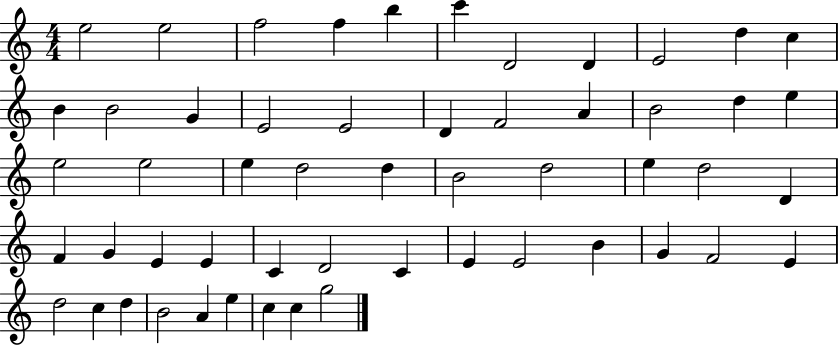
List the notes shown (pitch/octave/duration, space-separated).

E5/h E5/h F5/h F5/q B5/q C6/q D4/h D4/q E4/h D5/q C5/q B4/q B4/h G4/q E4/h E4/h D4/q F4/h A4/q B4/h D5/q E5/q E5/h E5/h E5/q D5/h D5/q B4/h D5/h E5/q D5/h D4/q F4/q G4/q E4/q E4/q C4/q D4/h C4/q E4/q E4/h B4/q G4/q F4/h E4/q D5/h C5/q D5/q B4/h A4/q E5/q C5/q C5/q G5/h